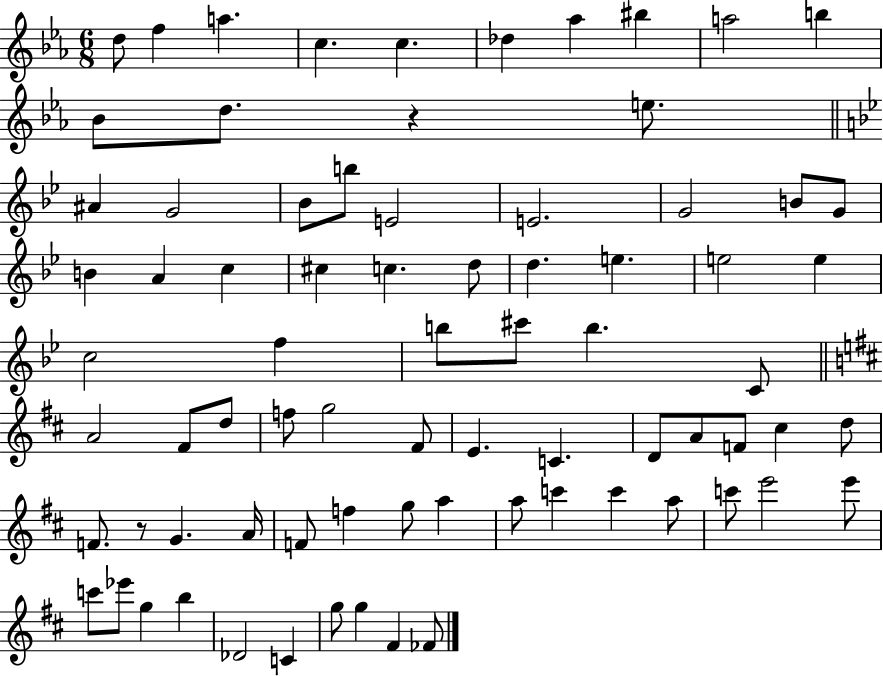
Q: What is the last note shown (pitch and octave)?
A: Fb4